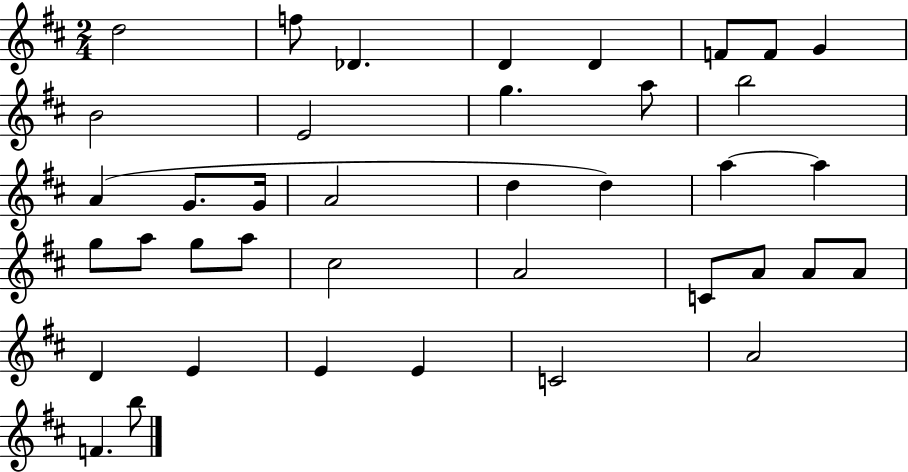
{
  \clef treble
  \numericTimeSignature
  \time 2/4
  \key d \major
  d''2 | f''8 des'4. | d'4 d'4 | f'8 f'8 g'4 | \break b'2 | e'2 | g''4. a''8 | b''2 | \break a'4( g'8. g'16 | a'2 | d''4 d''4) | a''4~ a''4 | \break g''8 a''8 g''8 a''8 | cis''2 | a'2 | c'8 a'8 a'8 a'8 | \break d'4 e'4 | e'4 e'4 | c'2 | a'2 | \break f'4. b''8 | \bar "|."
}